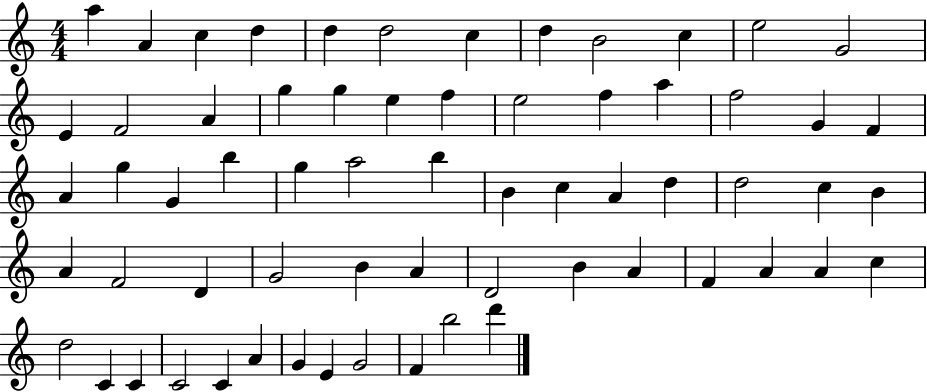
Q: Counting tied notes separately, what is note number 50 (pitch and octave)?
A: A4